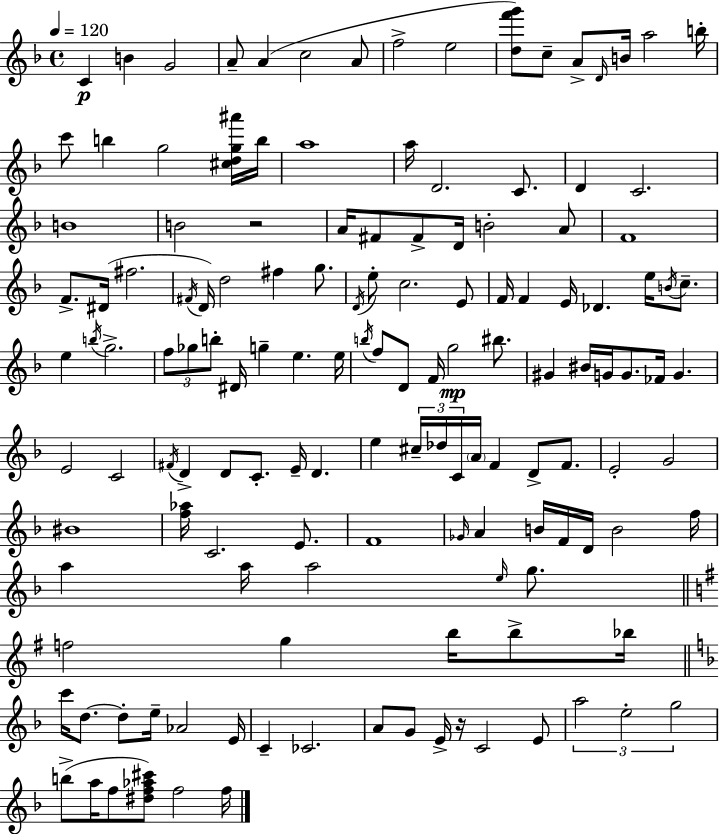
{
  \clef treble
  \time 4/4
  \defaultTimeSignature
  \key d \minor
  \tempo 4 = 120
  c'4\p b'4 g'2 | a'8-- a'4( c''2 a'8 | f''2-> e''2 | <d'' f''' g'''>8) c''8-- a'8-> \grace { d'16 } b'16 a''2 b''16-. | \break c'''8 b''4 g''2 <cis'' d'' g'' ais'''>16 b''16 | a''1 | a''16 d'2. c'8. | d'4 c'2. | \break b'1 | b'2 r2 | a'16 fis'8 fis'8-> d'16 b'2-. a'8 | f'1 | \break f'8.-> dis'16( fis''2. | \acciaccatura { fis'16 } d'16) d''2 fis''4 g''8. | \acciaccatura { d'16 } e''8-. c''2. e'8 | f'16 f'4 e'16 des'4. e''16 \acciaccatura { b'16 } c''8.-- | \break e''4 \acciaccatura { b''16 } g''2.-> | \tuplet 3/2 { f''8 ges''8 b''8-. } dis'16 g''4-- e''4. e''16 | \acciaccatura { b''16 } f''8 d'8 f'16 g''2\mp bis''8. | gis'4 bis'16 g'16 g'8. fes'16 g'4. | \break e'2 c'2 | \acciaccatura { fis'16 } d'4-> d'8 c'8.-. e'16-- d'4. | e''4 \tuplet 3/2 { cis''16-- des''16 c'16 } \parenthesize a'16 f'4 d'8-> f'8. | e'2-. g'2 | \break bis'1 | <f'' aes''>16 c'2. e'8. | f'1 | \grace { ges'16 } a'4 b'16 f'16 d'16 b'2 f''16 | \break a''4 a''16 a''2 \grace { e''16 } g''8. | \bar "||" \break \key g \major f''2 g''4 b''16 b''8-> bes''16 | \bar "||" \break \key d \minor c'''16 d''8.~ d''8-. e''16-- aes'2 e'16 | c'4-- ces'2. | a'8 g'8 e'16-> r16 c'2 e'8 | \tuplet 3/2 { a''2 e''2-. g''2 } | \break b''8->( a''16 f''8 <dis'' f'' aes'' cis'''>8) f''2 f''16 | \bar "|."
}